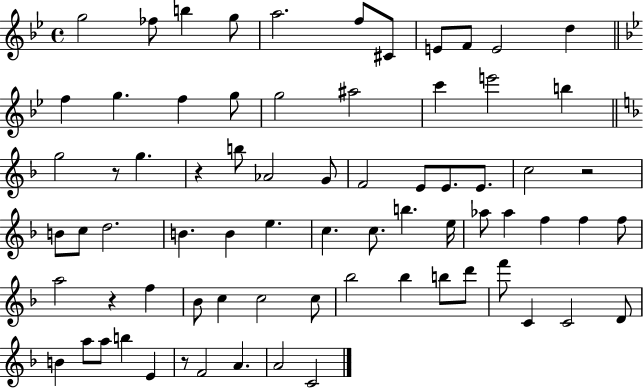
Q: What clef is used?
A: treble